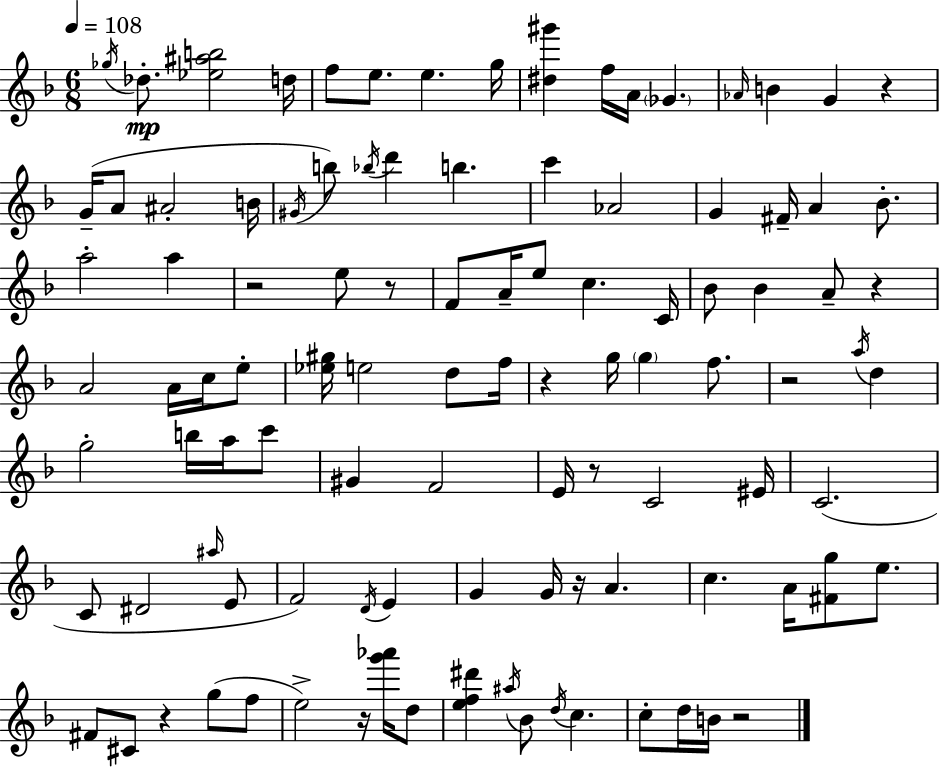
{Gb5/s} Db5/e. [Eb5,A#5,B5]/h D5/s F5/e E5/e. E5/q. G5/s [D#5,G#6]/q F5/s A4/s Gb4/q. {Ab4/s} B4/q G4/q R/q G4/s A4/e A#4/h B4/s {G#4/s} B5/e {Bb5/s} D6/q B5/q. C6/q Ab4/h G4/q F#4/s A4/q Bb4/e. A5/h A5/q R/h E5/e R/e F4/e A4/s E5/e C5/q. C4/s Bb4/e Bb4/q A4/e R/q A4/h A4/s C5/s E5/e [Eb5,G#5]/s E5/h D5/e F5/s R/q G5/s G5/q F5/e. R/h {A5/s} D5/q G5/h B5/s A5/s C6/e G#4/q F4/h E4/s R/e C4/h E#4/s C4/h. C4/e D#4/h {A#5/s} E4/e F4/h {D4/s} E4/q G4/q G4/s R/s A4/q. C5/q. A4/s [F#4,G5]/e E5/e. F#4/e C#4/e R/q G5/e F5/e E5/h R/s [G6,Ab6]/s D5/e [E5,F5,D#6]/q {A#5/s} Bb4/e {D5/s} C5/q. C5/e D5/s B4/s R/h